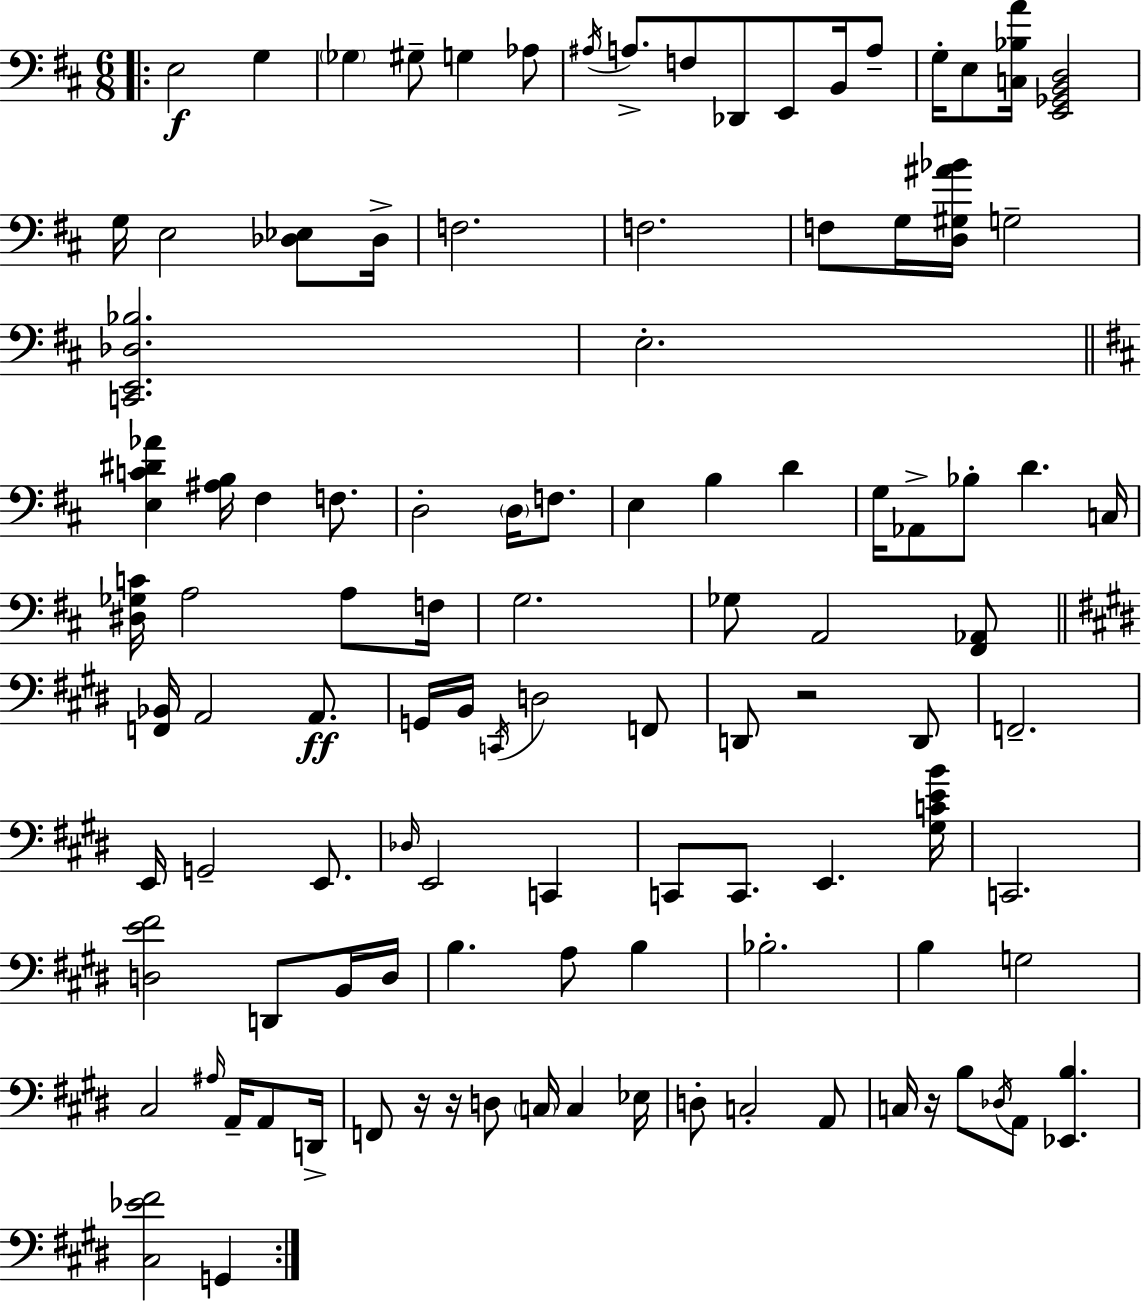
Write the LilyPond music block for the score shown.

{
  \clef bass
  \numericTimeSignature
  \time 6/8
  \key d \major
  \repeat volta 2 { \bar ".|:" e2\f g4 | \parenthesize ges4 gis8-- g4 aes8 | \acciaccatura { ais16 } a8.-> f8 des,8 e,8 b,16 a8-- | g16-. e8 <c bes a'>16 <e, ges, b, d>2 | \break g16 e2 <des ees>8 des16-> | f2. | f2. | f8 g16 <d gis ais' bes'>16 g2-- | \break <c, e, des bes>2. | e2.-. | \bar "||" \break \key d \major <e c' dis' aes'>4 <ais b>16 fis4 f8. | d2-. \parenthesize d16 f8. | e4 b4 d'4 | g16 aes,8-> bes8-. d'4. c16 | \break <dis ges c'>16 a2 a8 f16 | g2. | ges8 a,2 <fis, aes,>8 | \bar "||" \break \key e \major <f, bes,>16 a,2 a,8.\ff | g,16 b,16 \acciaccatura { c,16 } d2 f,8 | d,8 r2 d,8 | f,2.-- | \break e,16 g,2-- e,8. | \grace { des16 } e,2 c,4 | c,8 c,8. e,4. <gis c' e' b'>16 | c,2. | \break <d e' fis'>2 d,8 b,16 d16 | b4. a8 b4 | bes2.-. | b4 g2 | \break cis2 \grace { ais16 } a,16-- a,8 d,16-> | f,8 r16 r16 d8 \parenthesize c16 c4 ees16 | d8-. c2-. a,8 | c16 r16 b8 \acciaccatura { des16 } a,8 <ees, b>4. | \break <cis ees' fis'>2 g,4 | }
}